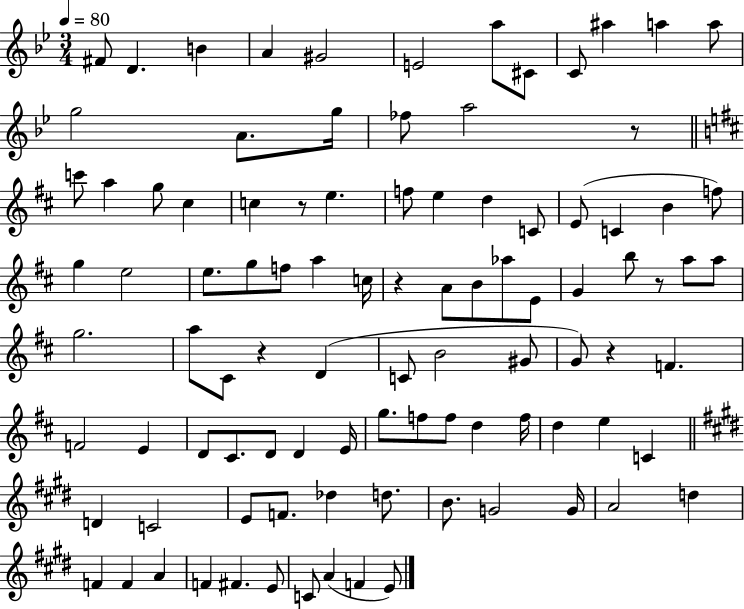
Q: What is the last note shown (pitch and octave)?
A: E4